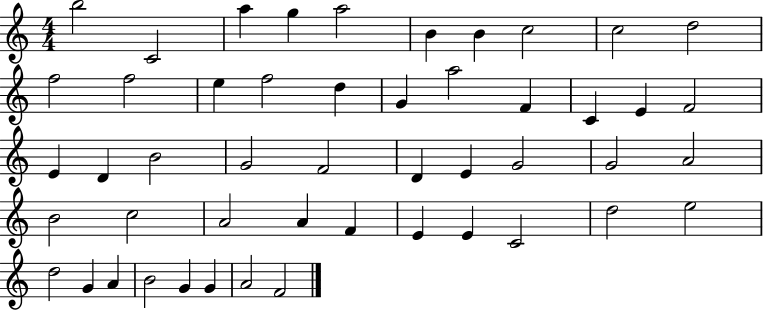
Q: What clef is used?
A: treble